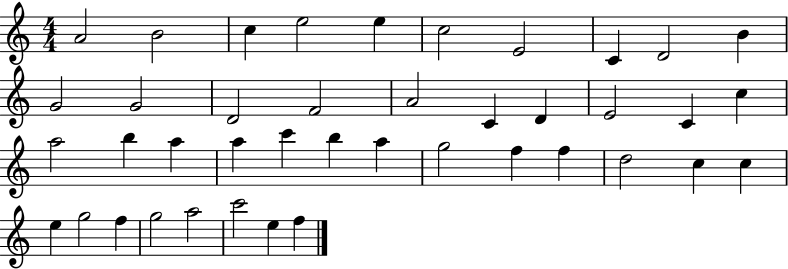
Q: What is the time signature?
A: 4/4